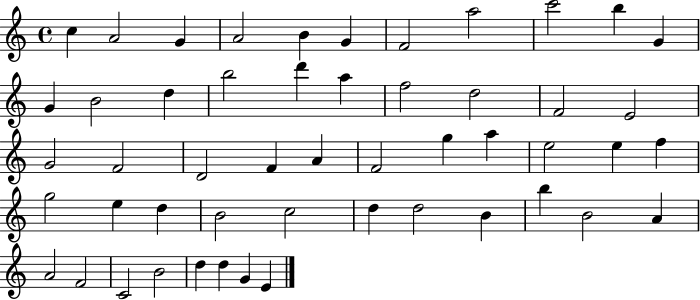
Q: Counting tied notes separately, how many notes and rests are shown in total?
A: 51